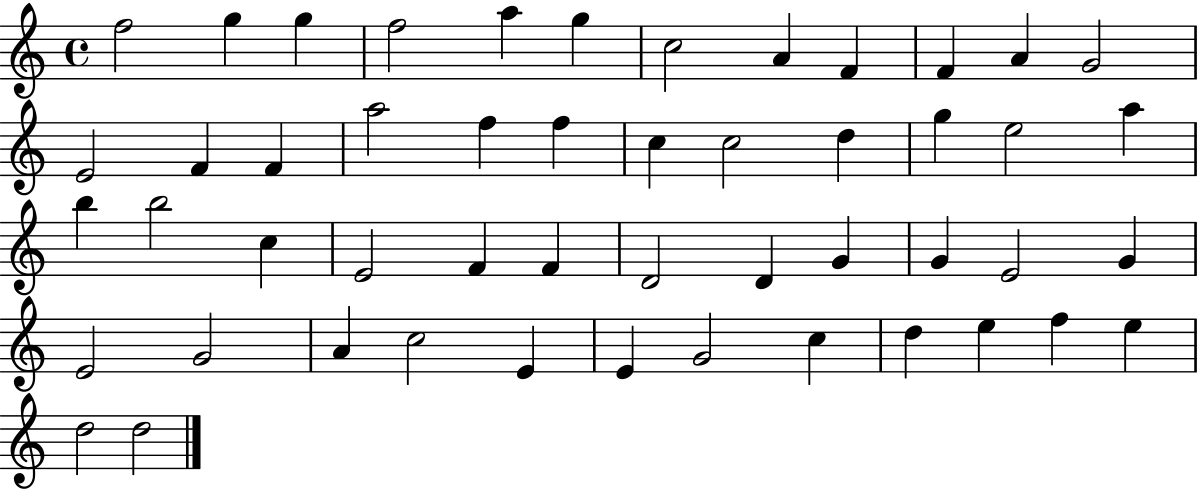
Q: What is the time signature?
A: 4/4